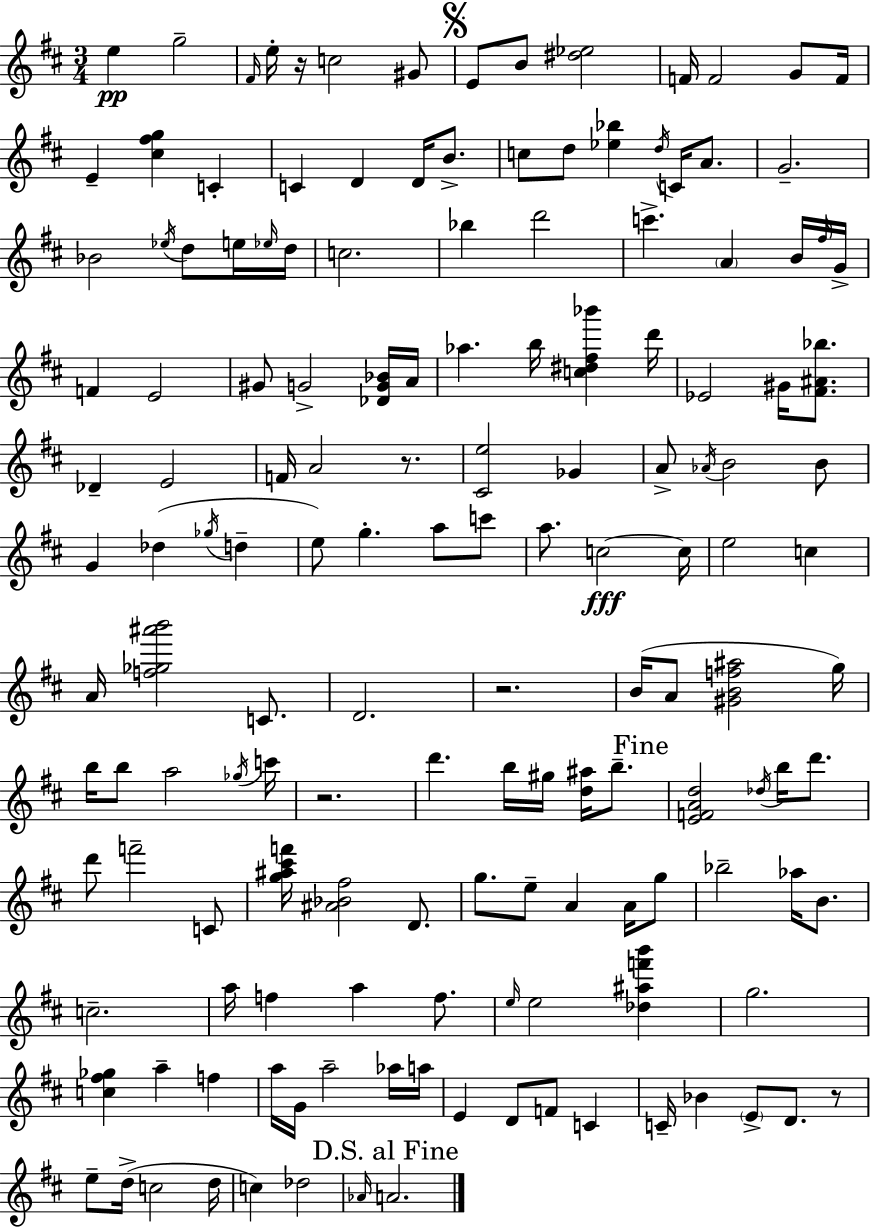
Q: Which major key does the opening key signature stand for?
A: D major